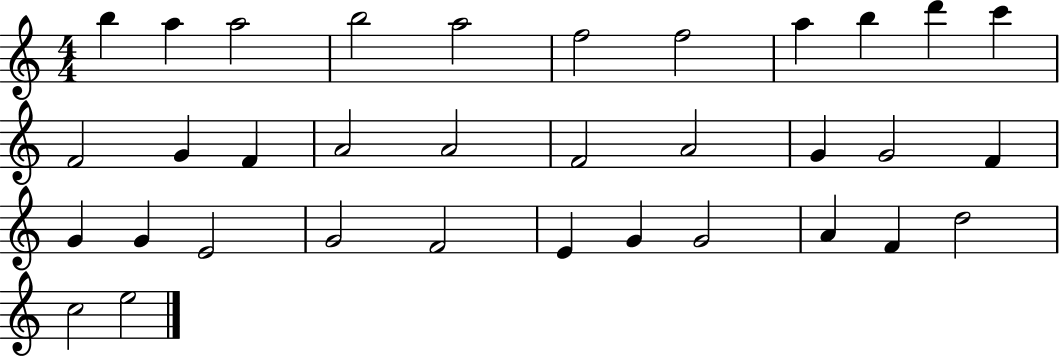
{
  \clef treble
  \numericTimeSignature
  \time 4/4
  \key c \major
  b''4 a''4 a''2 | b''2 a''2 | f''2 f''2 | a''4 b''4 d'''4 c'''4 | \break f'2 g'4 f'4 | a'2 a'2 | f'2 a'2 | g'4 g'2 f'4 | \break g'4 g'4 e'2 | g'2 f'2 | e'4 g'4 g'2 | a'4 f'4 d''2 | \break c''2 e''2 | \bar "|."
}